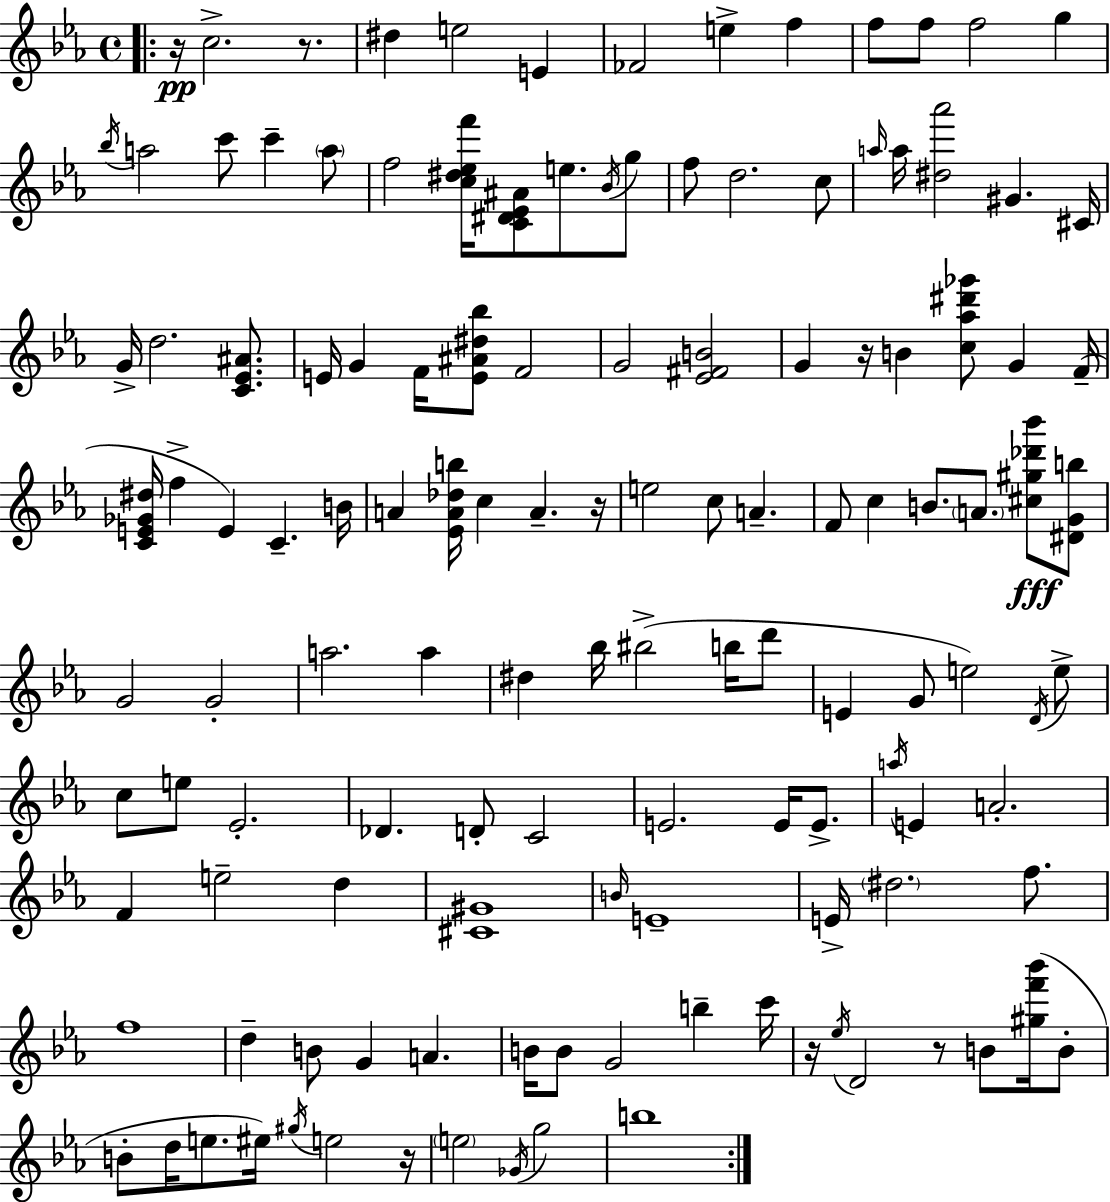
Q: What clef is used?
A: treble